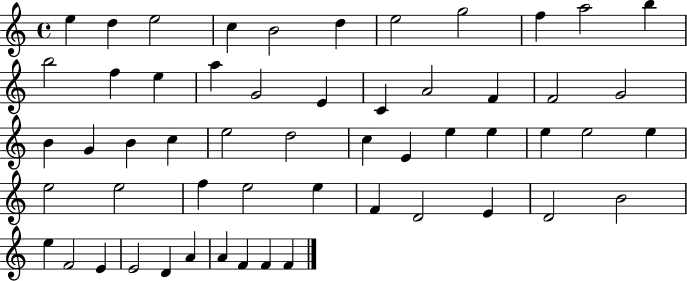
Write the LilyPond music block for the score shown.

{
  \clef treble
  \time 4/4
  \defaultTimeSignature
  \key c \major
  e''4 d''4 e''2 | c''4 b'2 d''4 | e''2 g''2 | f''4 a''2 b''4 | \break b''2 f''4 e''4 | a''4 g'2 e'4 | c'4 a'2 f'4 | f'2 g'2 | \break b'4 g'4 b'4 c''4 | e''2 d''2 | c''4 e'4 e''4 e''4 | e''4 e''2 e''4 | \break e''2 e''2 | f''4 e''2 e''4 | f'4 d'2 e'4 | d'2 b'2 | \break e''4 f'2 e'4 | e'2 d'4 a'4 | a'4 f'4 f'4 f'4 | \bar "|."
}